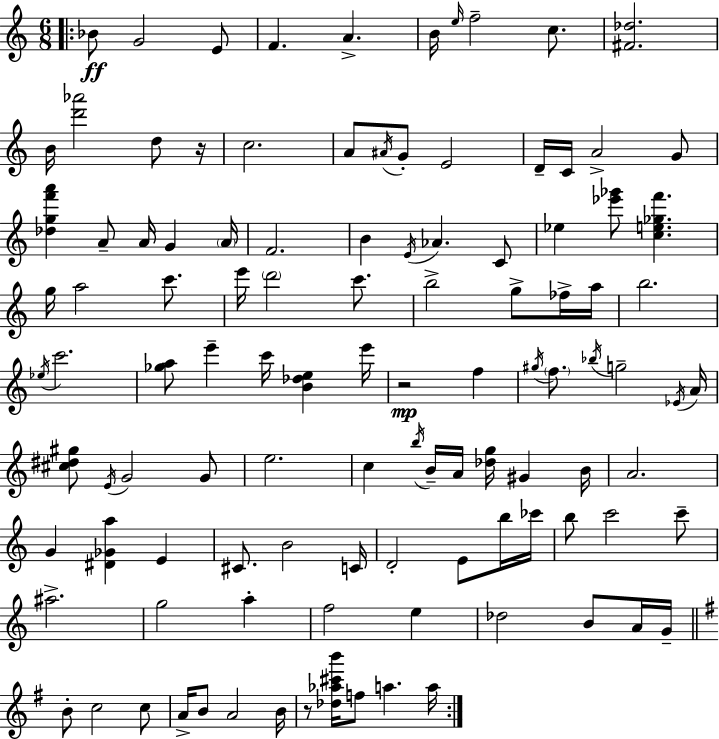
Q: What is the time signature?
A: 6/8